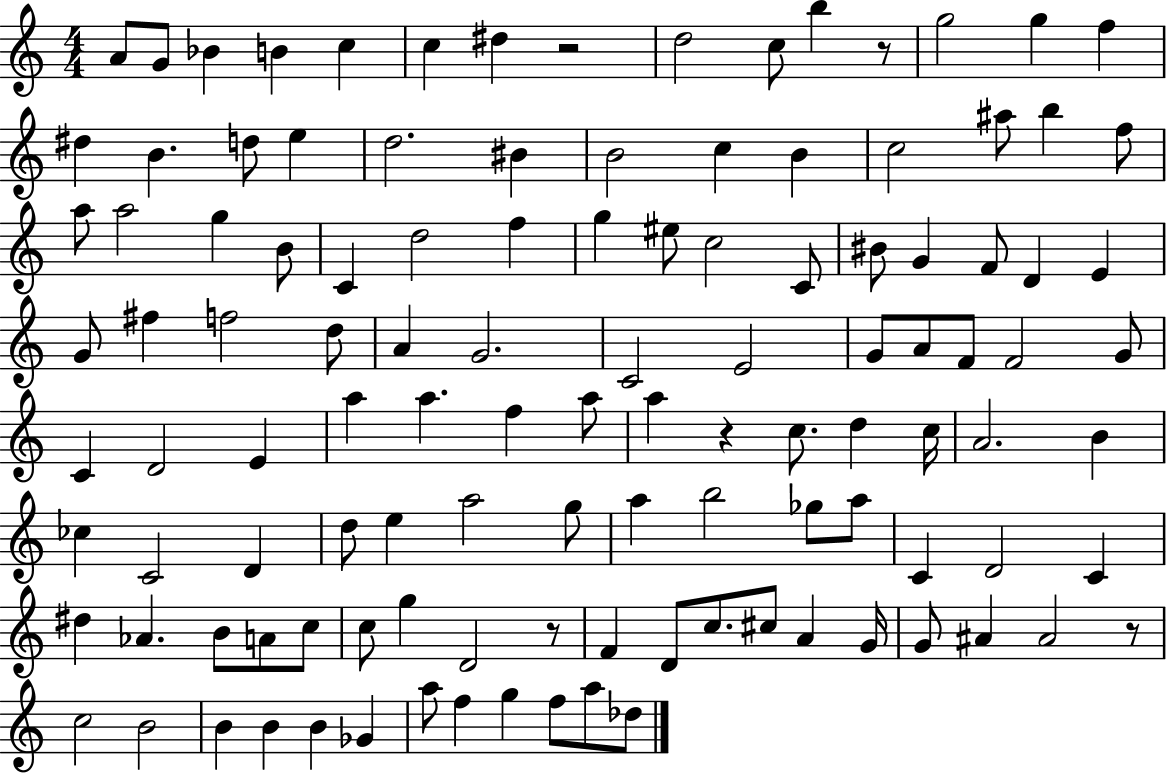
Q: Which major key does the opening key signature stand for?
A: C major